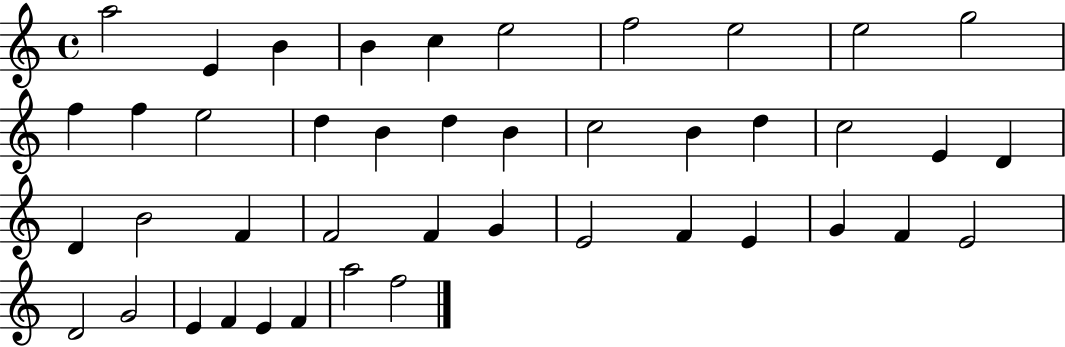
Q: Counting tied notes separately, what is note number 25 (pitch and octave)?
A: B4